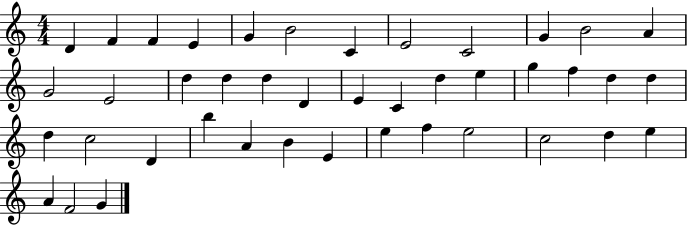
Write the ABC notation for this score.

X:1
T:
M:4/4
L:1/8
K:C
D2 F2 F2 E2 | G2 B4 C2 | E4 C4 | G2 B4 A2 |
G4 E4 | d2 d2 d2 D2 | E2 C2 d2 e2 | g2 f2 d2 d2 |
d2 c4 D2 | b2 A2 B2 E2 | e2 f2 e4 | c4 d2 e2 |
A2 F4 G2 |]